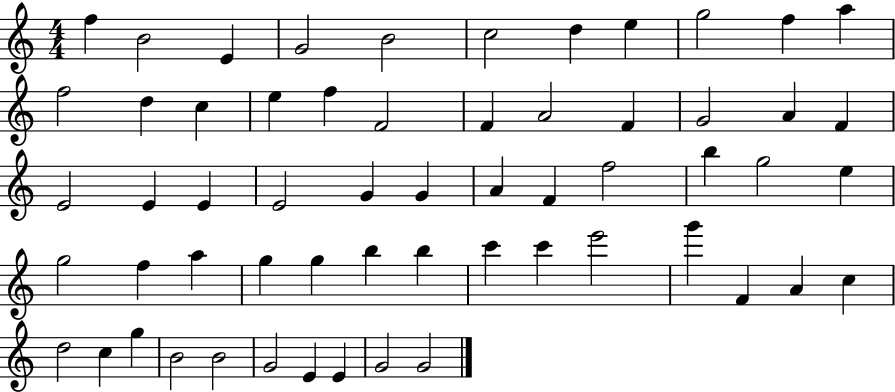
X:1
T:
M:4/4
L:1/8
K:C
f2 B4 E2 | G4 B4 | c4 d2 e2 | g4 f2 a2 |
f4 d2 c2 | e2 f2 F4 | F2 A4 F2 | G4 A2 F2 |
E4 E2 E2 | E4 G2 G2 | A2 F2 f4 | b2 g4 e2 |
g4 f2 a2 | g2 g2 b2 b2 | c'2 c'2 e'4 | g'2 F2 A2 c2 |
d4 c2 g2 | B4 B4 | G4 E2 E2 | G4 G4 |]